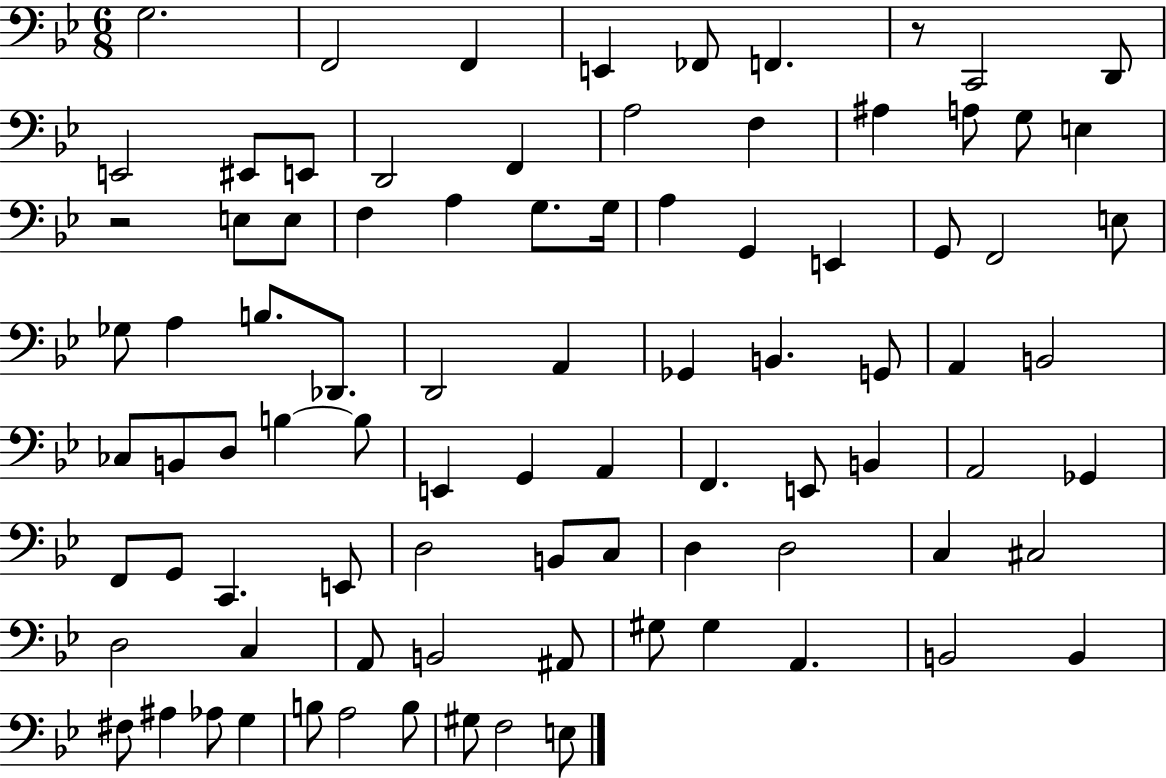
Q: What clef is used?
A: bass